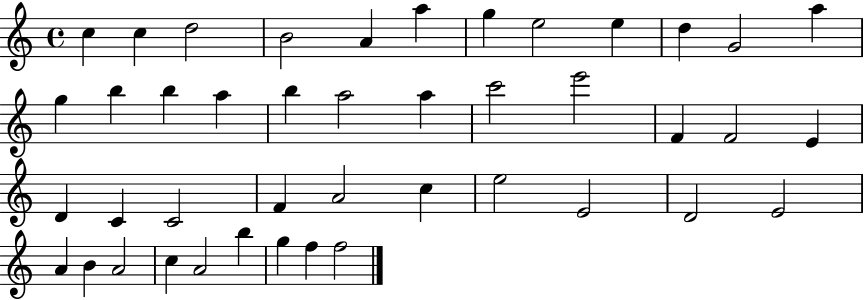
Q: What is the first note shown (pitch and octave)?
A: C5